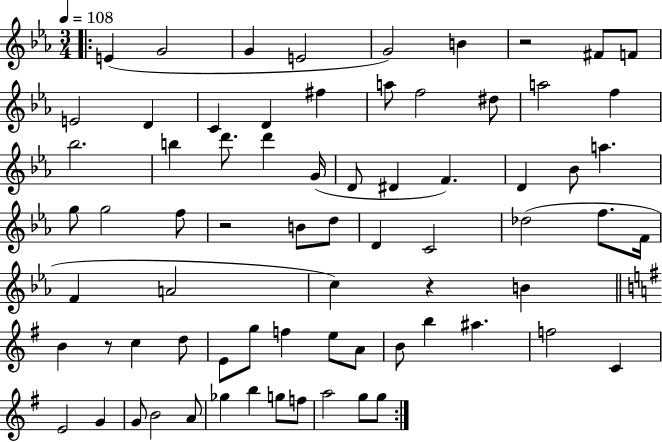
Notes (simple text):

E4/q G4/h G4/q E4/h G4/h B4/q R/h F#4/e F4/e E4/h D4/q C4/q D4/q F#5/q A5/e F5/h D#5/e A5/h F5/q Bb5/h. B5/q D6/e. D6/q G4/s D4/e D#4/q F4/q. D4/q Bb4/e A5/q. G5/e G5/h F5/e R/h B4/e D5/e D4/q C4/h Db5/h F5/e. F4/s F4/q A4/h C5/q R/q B4/q B4/q R/e C5/q D5/e E4/e G5/e F5/q E5/e A4/e B4/e B5/q A#5/q. F5/h C4/q E4/h G4/q G4/e B4/h A4/e Gb5/q B5/q G5/e F5/e A5/h G5/e G5/e